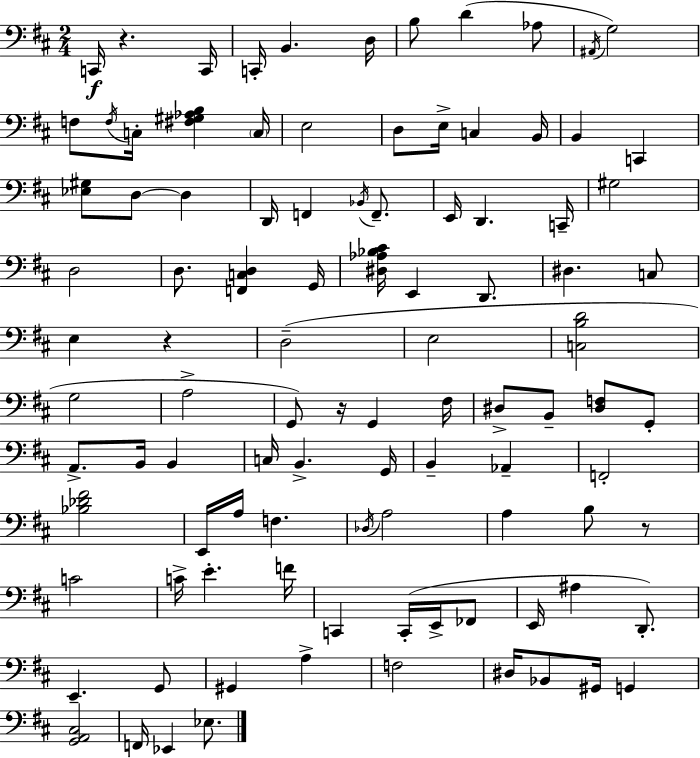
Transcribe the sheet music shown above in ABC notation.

X:1
T:
M:2/4
L:1/8
K:D clef=bass
!f!=C,,/2 z3 =C,,/2 | .=C,,/2 B,,3 D,/2 | B, (D2 _A, | {/^A,,/2} G,4) |
=F, {/=F,/2} .=C,/2 [^F,^G,_A,B,]2 =C,/2 | E,4 | D, !accent!E,/2 =C,2 B,,/2 | B,,2 =C,,2 |
[_E,^G,] D,- D,2 | D,,/2 =F,,2 {/_B,,/2} !tenuto!=F,,3/2 | E,,/2 D,,3 !tenuto!=C,,/2 | ^G,4 |
D,4 | D,3/2 [=F,,=C,D,]2 G,,/2 | [^D,_A,_B,C]/2 E,,2 =D,,3/2 | ^D,3 =C, |
E,2 z2 | (!tenuto!D,4 | E,4 | [=C,B,D]4 |
G,4 | !accent!A,4 | G,,) z/2 G,,2 F,/2 | !accent!^D, !tenuto!B,, [^D,=F,] .G,, |
!accent!A,,3/2 B,,/2 B,,2 | =C,/2 !accent!B,,3 G,,/2 | !tenuto!B,,2 !tenuto!_A,,2 | .=F,,4 |
[_B,_DF]4 | E,,/2 A,/2 =F,3 | {/_D,/2} A,4 | A,2 B, z |
=C4 | !accent!=C/2 .E3 =F/2 | =C,,2 (.=C,,/2 !accent!E,,/2 _F,, | E,,/2 ^A,2 .D,,3/2) |
!tenuto!E,,3 G,, | ^G,,2 !accent!A,2 | =F,4 | ^D,/2 _B,, ^G,,/2 =G,,2 |
[G,,A,,C,]4 | =F,,/2 _E,,2 _E,3/2 |]